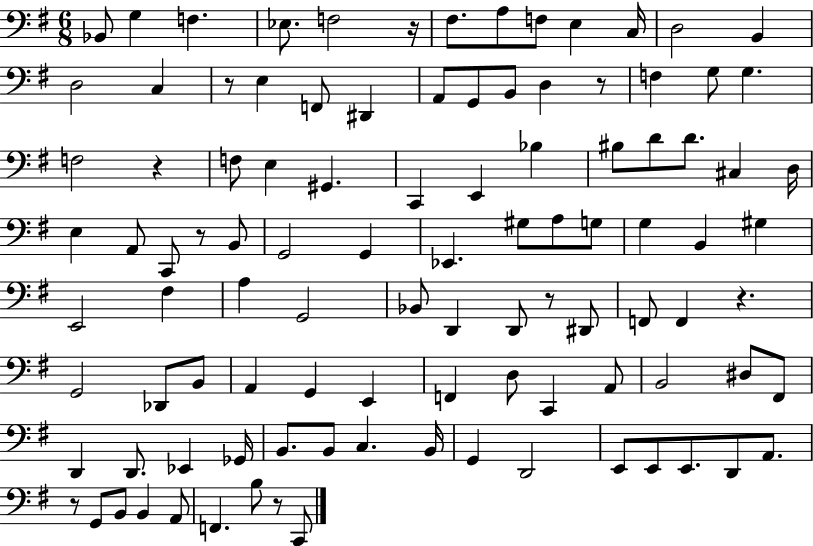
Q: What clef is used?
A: bass